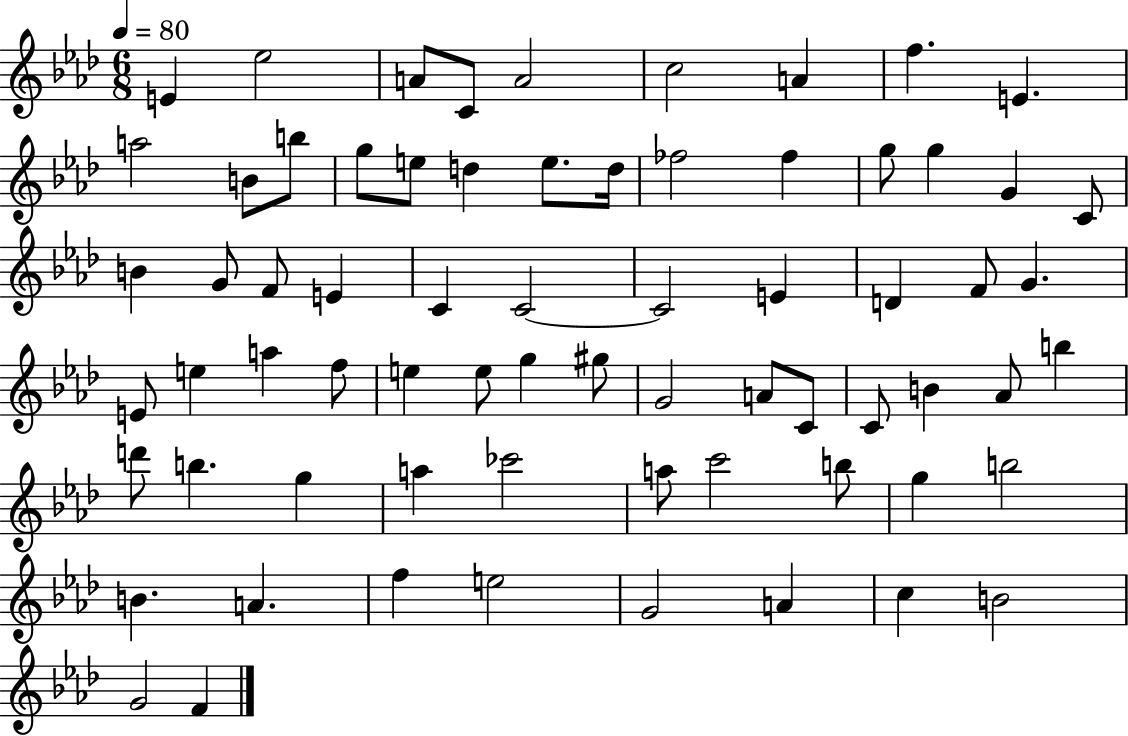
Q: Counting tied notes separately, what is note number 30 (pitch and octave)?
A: C4